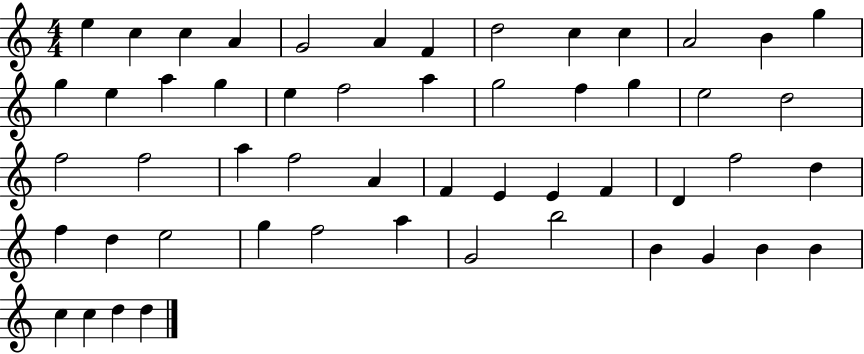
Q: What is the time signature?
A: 4/4